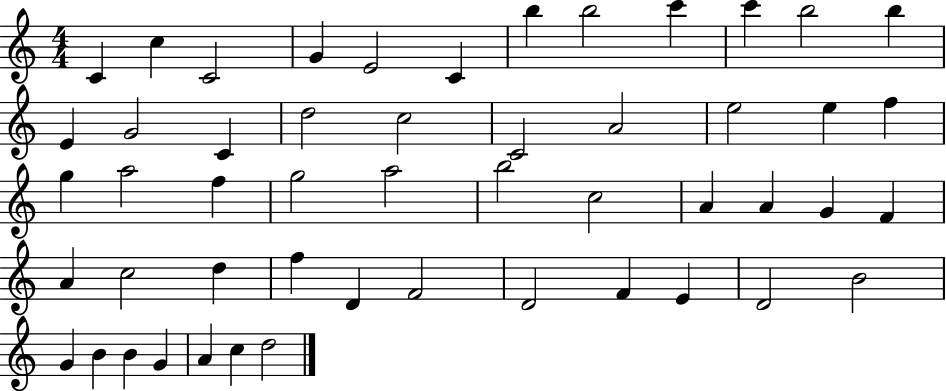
{
  \clef treble
  \numericTimeSignature
  \time 4/4
  \key c \major
  c'4 c''4 c'2 | g'4 e'2 c'4 | b''4 b''2 c'''4 | c'''4 b''2 b''4 | \break e'4 g'2 c'4 | d''2 c''2 | c'2 a'2 | e''2 e''4 f''4 | \break g''4 a''2 f''4 | g''2 a''2 | b''2 c''2 | a'4 a'4 g'4 f'4 | \break a'4 c''2 d''4 | f''4 d'4 f'2 | d'2 f'4 e'4 | d'2 b'2 | \break g'4 b'4 b'4 g'4 | a'4 c''4 d''2 | \bar "|."
}